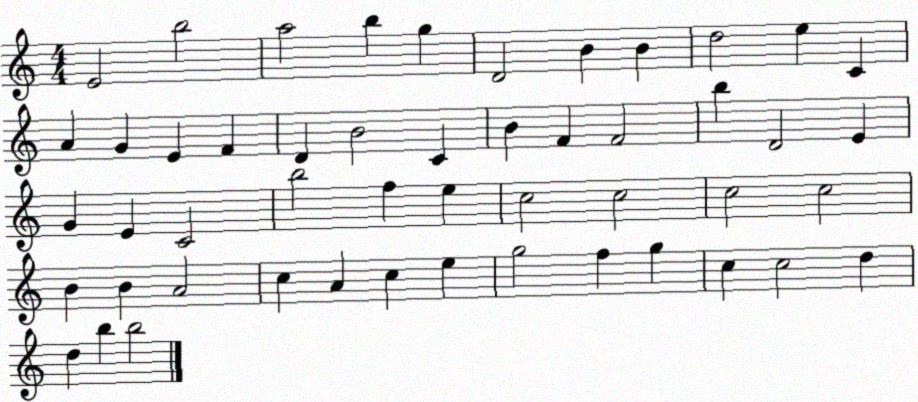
X:1
T:
M:4/4
L:1/8
K:C
E4 b4 | a4 b2 g2 | D4 B2 B2 | d4 e2 C2 |
A2 G2 E2 F2 | D2 B4 C2 | B2 F2 F4 | b2 D4 E2 |
G2 E2 C4 | b4 f2 e2 | c4 c4 | c4 c4 |
B2 B2 A4 | c2 A2 c2 e2 | g4 f2 g2 | c2 c4 d2 |
d2 b2 b4 |]